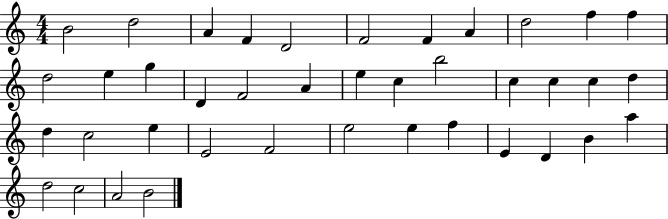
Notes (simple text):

B4/h D5/h A4/q F4/q D4/h F4/h F4/q A4/q D5/h F5/q F5/q D5/h E5/q G5/q D4/q F4/h A4/q E5/q C5/q B5/h C5/q C5/q C5/q D5/q D5/q C5/h E5/q E4/h F4/h E5/h E5/q F5/q E4/q D4/q B4/q A5/q D5/h C5/h A4/h B4/h